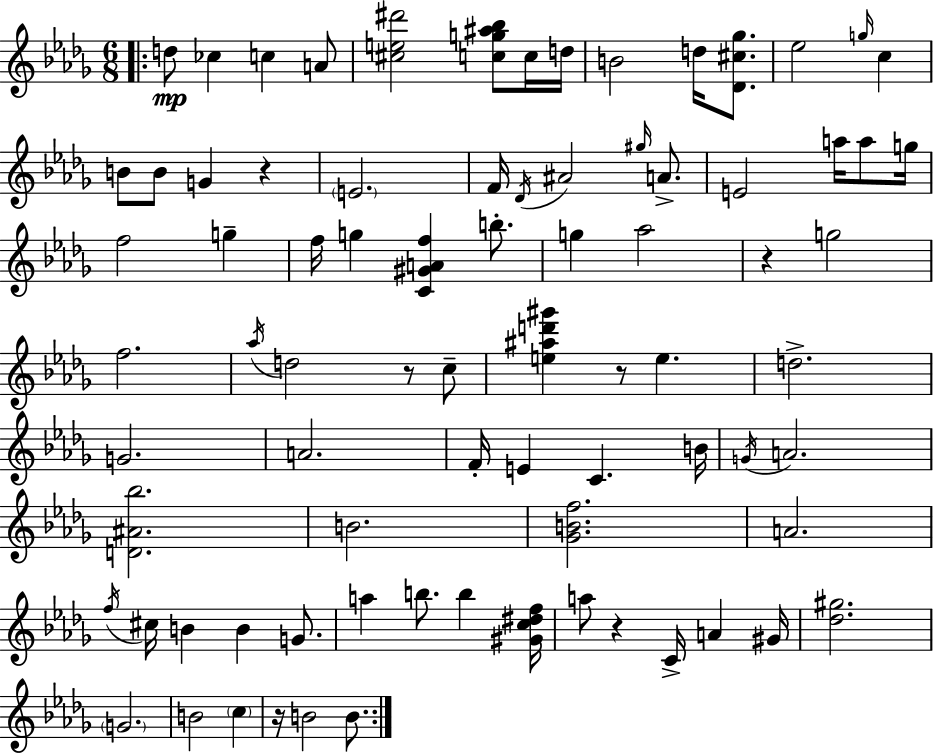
D5/e Cb5/q C5/q A4/e [C#5,E5,D#6]/h [C5,G5,A#5,Bb5]/e C5/s D5/s B4/h D5/s [Db4,C#5,Gb5]/e. Eb5/h {G5/s} C5/q B4/e B4/e G4/q R/q E4/h. F4/s {Db4/s} A#4/h {G#5/s} A4/e. E4/h A5/s A5/e G5/s F5/h G5/q F5/s G5/q [C4,G#4,A4,F5]/q B5/e. G5/q Ab5/h R/q G5/h F5/h. {Ab5/s} D5/h R/e C5/e [E5,A#5,D6,G#6]/q R/e E5/q. D5/h. G4/h. A4/h. F4/s E4/q C4/q. B4/s {G4/s} A4/h. [D4,A#4,Bb5]/h. B4/h. [Gb4,B4,F5]/h. A4/h. {F5/s} C#5/s B4/q B4/q G4/e. A5/q B5/e. B5/q [G#4,C5,D#5,F5]/s A5/e R/q C4/s A4/q G#4/s [Db5,G#5]/h. G4/h. B4/h C5/q R/s B4/h B4/e.